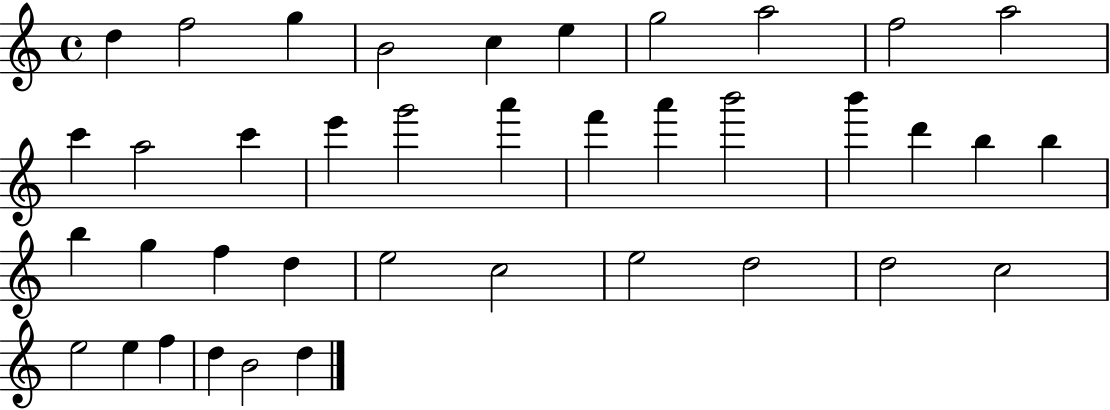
D5/q F5/h G5/q B4/h C5/q E5/q G5/h A5/h F5/h A5/h C6/q A5/h C6/q E6/q G6/h A6/q F6/q A6/q B6/h B6/q D6/q B5/q B5/q B5/q G5/q F5/q D5/q E5/h C5/h E5/h D5/h D5/h C5/h E5/h E5/q F5/q D5/q B4/h D5/q